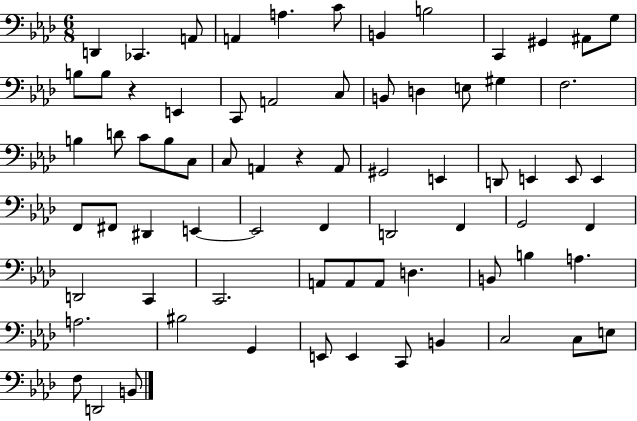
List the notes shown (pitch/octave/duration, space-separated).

D2/q Cb2/q. A2/e A2/q A3/q. C4/e B2/q B3/h C2/q G#2/q A#2/e G3/e B3/e B3/e R/q E2/q C2/e A2/h C3/e B2/e D3/q E3/e G#3/q F3/h. B3/q D4/e C4/e B3/e C3/e C3/e A2/q R/q A2/e G#2/h E2/q D2/e E2/q E2/e E2/q F2/e F#2/e D#2/q E2/q E2/h F2/q D2/h F2/q G2/h F2/q D2/h C2/q C2/h. A2/e A2/e A2/e D3/q. B2/e B3/q A3/q. A3/h. B#3/h G2/q E2/e E2/q C2/e B2/q C3/h C3/e E3/e F3/e D2/h B2/e